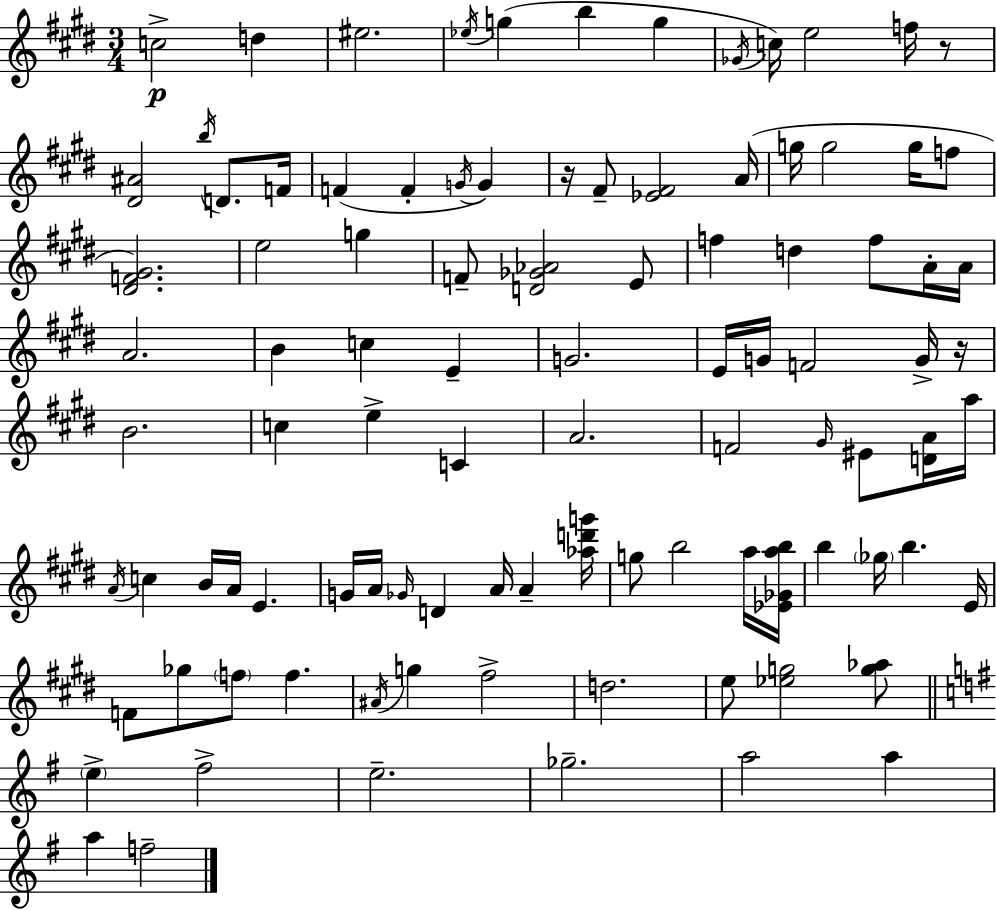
{
  \clef treble
  \numericTimeSignature
  \time 3/4
  \key e \major
  c''2->\p d''4 | eis''2. | \acciaccatura { ees''16 } g''4( b''4 g''4 | \acciaccatura { ges'16 }) c''16 e''2 f''16 r8 | \break <dis' ais'>2 \acciaccatura { b''16 } d'8. f'16 | f'4( f'4-. \acciaccatura { g'16 }) g'4 | r16 fis'8-- <ees' fis'>2 a'16( | g''16 g''2 g''16 f''8 | \break <dis' f' gis'>2.) | e''2 g''4 | f'8-- <d' ges' aes'>2 e'8 | f''4 d''4 f''8 a'16-. a'16 | \break a'2. | b'4 c''4 e'4-- | g'2. | e'16 g'16 f'2 g'16-> r16 | \break b'2. | c''4 e''4-> c'4 | a'2. | f'2 \grace { gis'16 } eis'8 <d' a'>16 a''16 | \break \acciaccatura { a'16 } c''4 b'16 a'16 e'4. | g'16 a'16 \grace { ges'16 } d'4 a'16 a'4-- <aes'' d''' g'''>16 | g''8 b''2 a''16 <ees' ges' a'' b''>16 | b''4 \parenthesize ges''16 b''4. e'16 | \break f'8 ges''8 \parenthesize f''8 f''4. | \acciaccatura { ais'16 } g''4 fis''2-> | d''2. | e''8 <ees'' g''>2 <g'' aes''>8 | \break \bar "||" \break \key e \minor \parenthesize e''4-> fis''2-> | e''2.-- | ges''2.-- | a''2 a''4 | \break a''4 f''2-- | \bar "|."
}